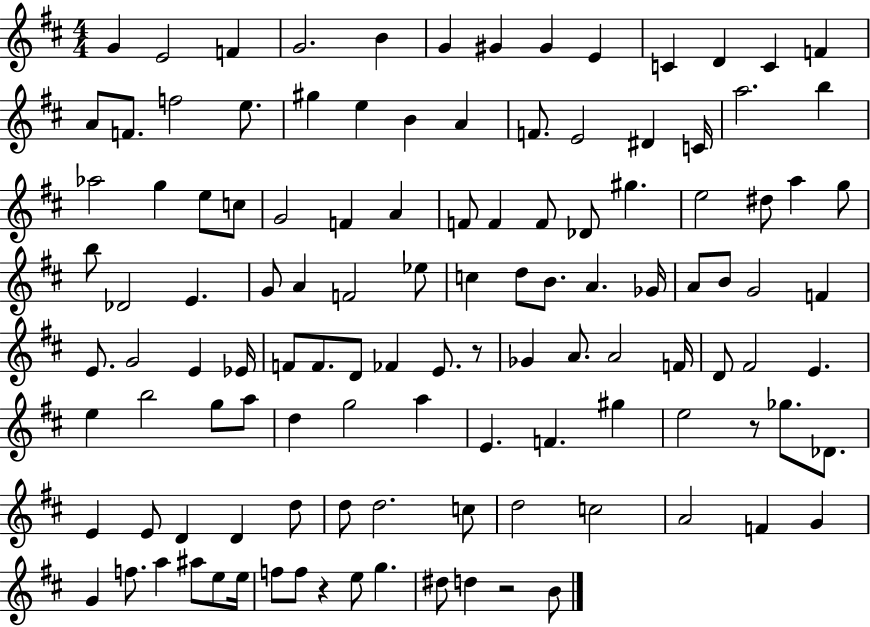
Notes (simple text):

G4/q E4/h F4/q G4/h. B4/q G4/q G#4/q G#4/q E4/q C4/q D4/q C4/q F4/q A4/e F4/e. F5/h E5/e. G#5/q E5/q B4/q A4/q F4/e. E4/h D#4/q C4/s A5/h. B5/q Ab5/h G5/q E5/e C5/e G4/h F4/q A4/q F4/e F4/q F4/e Db4/e G#5/q. E5/h D#5/e A5/q G5/e B5/e Db4/h E4/q. G4/e A4/q F4/h Eb5/e C5/q D5/e B4/e. A4/q. Gb4/s A4/e B4/e G4/h F4/q E4/e. G4/h E4/q Eb4/s F4/e F4/e. D4/e Fb4/q E4/e. R/e Gb4/q A4/e. A4/h F4/s D4/e F#4/h E4/q. E5/q B5/h G5/e A5/e D5/q G5/h A5/q E4/q. F4/q. G#5/q E5/h R/e Gb5/e. Db4/e. E4/q E4/e D4/q D4/q D5/e D5/e D5/h. C5/e D5/h C5/h A4/h F4/q G4/q G4/q F5/e. A5/q A#5/e E5/e E5/s F5/e F5/e R/q E5/e G5/q. D#5/e D5/q R/h B4/e